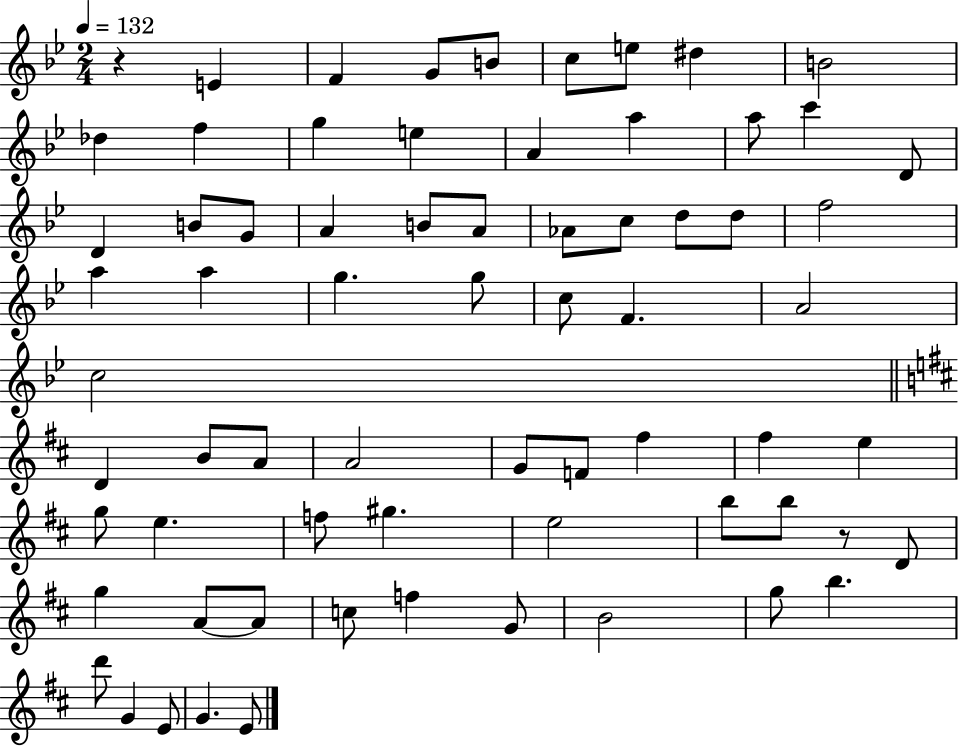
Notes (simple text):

R/q E4/q F4/q G4/e B4/e C5/e E5/e D#5/q B4/h Db5/q F5/q G5/q E5/q A4/q A5/q A5/e C6/q D4/e D4/q B4/e G4/e A4/q B4/e A4/e Ab4/e C5/e D5/e D5/e F5/h A5/q A5/q G5/q. G5/e C5/e F4/q. A4/h C5/h D4/q B4/e A4/e A4/h G4/e F4/e F#5/q F#5/q E5/q G5/e E5/q. F5/e G#5/q. E5/h B5/e B5/e R/e D4/e G5/q A4/e A4/e C5/e F5/q G4/e B4/h G5/e B5/q. D6/e G4/q E4/e G4/q. E4/e